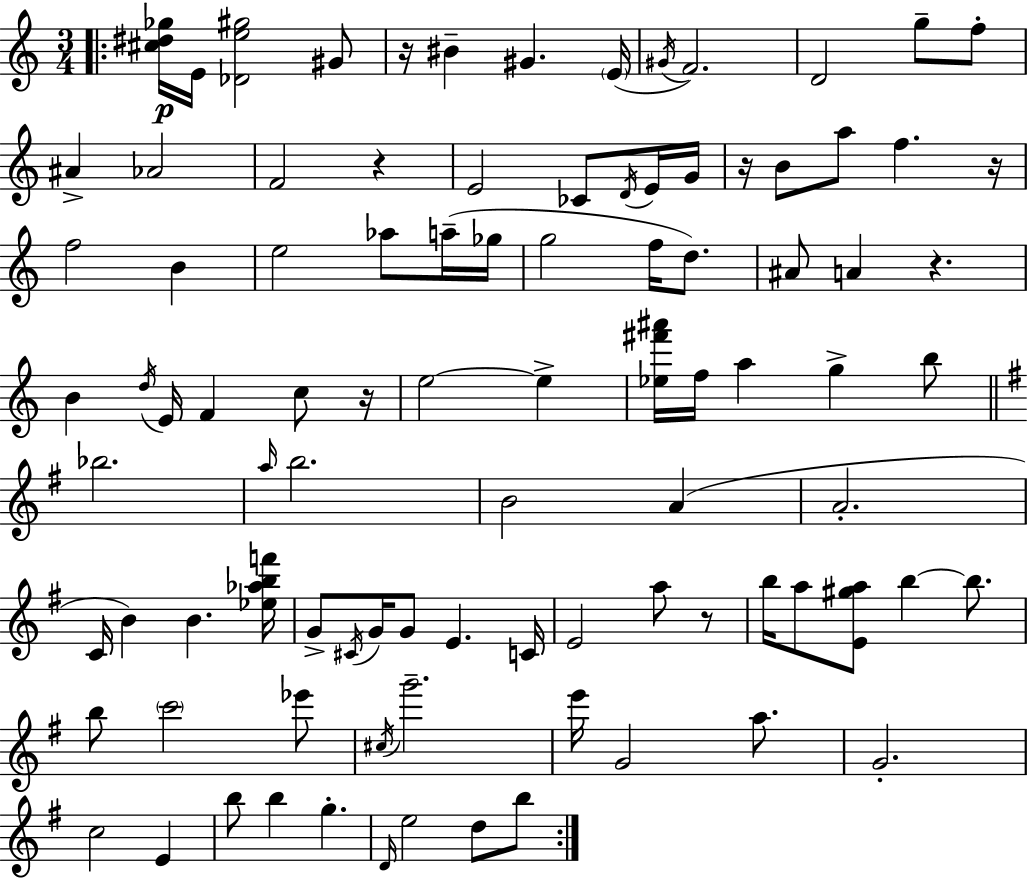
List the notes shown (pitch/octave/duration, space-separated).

[C#5,D#5,Gb5]/s E4/s [Db4,E5,G#5]/h G#4/e R/s B#4/q G#4/q. E4/s {G#4/s} F4/h. D4/h G5/e F5/e A#4/q Ab4/h F4/h R/q E4/h Cb4/e {D4/s} E4/s G4/s R/s B4/e A5/e F5/q. R/s F5/h B4/q E5/h Ab5/e A5/s Gb5/s G5/h F5/s D5/e. A#4/e A4/q R/q. B4/q {D5/s} E4/s F4/q C5/e R/s E5/h E5/q [Eb5,F#6,A#6]/s F5/s A5/q G5/q B5/e Bb5/h. {A5/s} B5/h. B4/h A4/q A4/h. C4/s B4/q B4/q. [Eb5,Ab5,B5,F6]/s G4/e {C#4/s} G4/s G4/e E4/q. C4/s E4/h A5/e R/e B5/s A5/e [E4,G#5,A5]/e B5/q B5/e. B5/e C6/h Eb6/e {C#5/s} G6/h. E6/s G4/h A5/e. G4/h. C5/h E4/q B5/e B5/q G5/q. {D4/s} E5/h D5/e B5/e